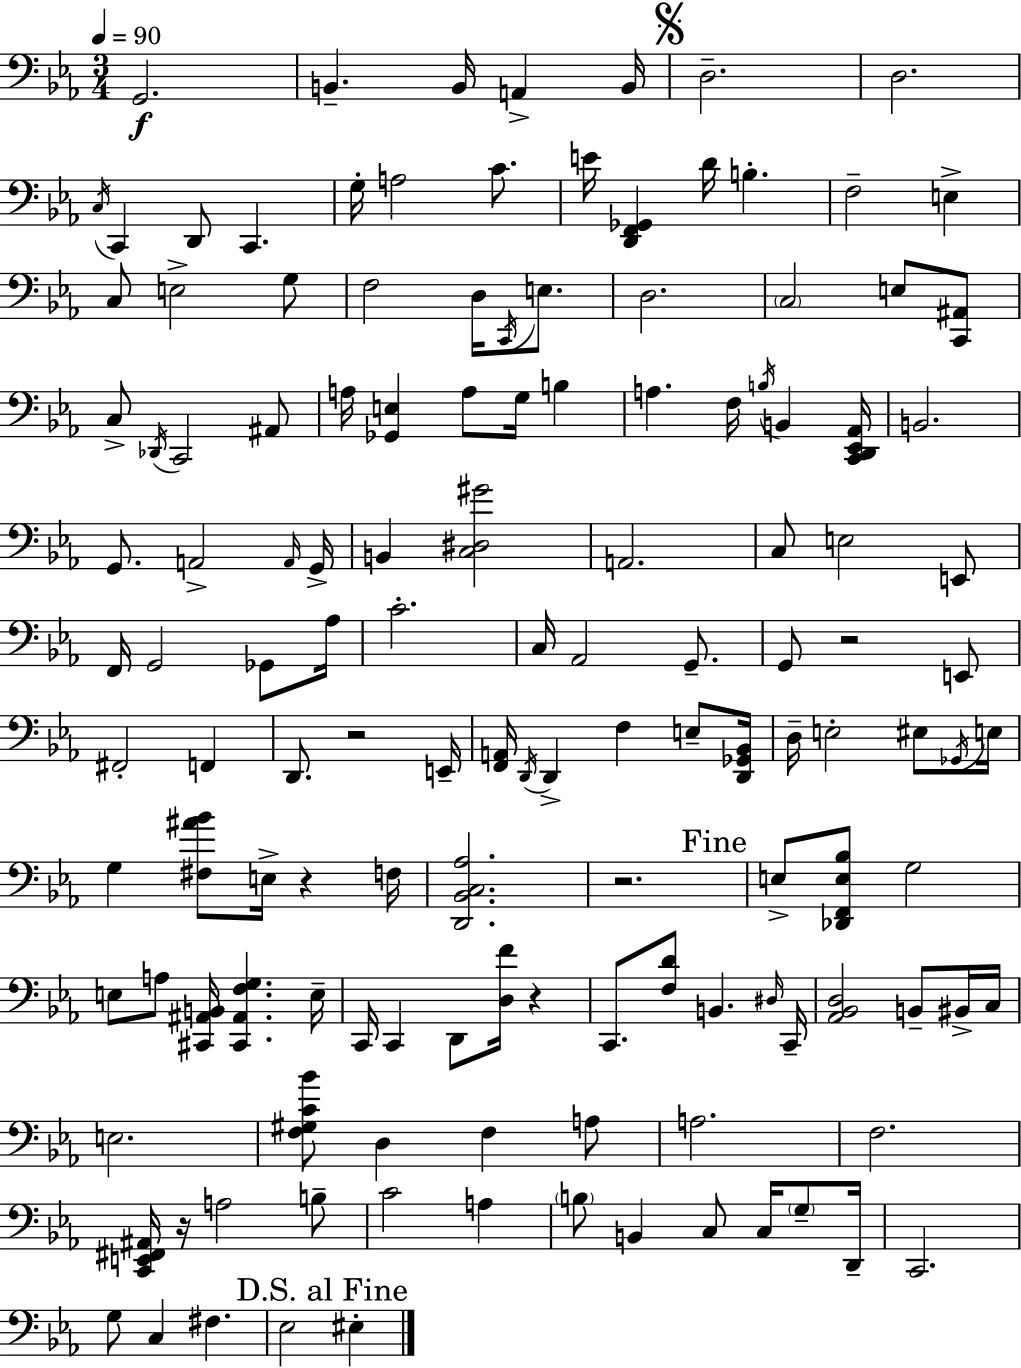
{
  \clef bass
  \numericTimeSignature
  \time 3/4
  \key c \minor
  \tempo 4 = 90
  g,2.\f | b,4.-- b,16 a,4-> b,16 | \mark \markup { \musicglyph "scripts.segno" } d2.-- | d2. | \break \acciaccatura { c16 } c,4 d,8 c,4. | g16-. a2 c'8. | e'16 <d, f, ges,>4 d'16 b4.-. | f2-- e4-> | \break c8 e2-> g8 | f2 d16 \acciaccatura { c,16 } e8. | d2. | \parenthesize c2 e8 <c, ais,>8 | \break c8-> \acciaccatura { des,16 } c,2 ais,8 | a16 <ges, e>4 a8 g16 b4 | a4. f16 \acciaccatura { b16 } b,4 <c, d, ees, aes,>16 | b,2. | \break g,8. a,2-> \grace { a,16 } g,16-> | b,4 <c dis gis'>2 | a,2. | c8 e2 e,8 | \break f,16 g,2 ges,8 aes16 | c'2.-. | c16 aes,2 g,8.-- | g,8 r2 e,8 | \break fis,2-. f,4 | d,8. r2 e,16-- | <f, a,>16 \acciaccatura { d,16 } d,4-> f4 e8-- <d, ges, bes,>16 | d16-- e2-. eis8 \acciaccatura { ges,16 } e16 | \break g4 <fis ais' bes'>8 e16-> r4 f16 | <d, bes, c aes>2. | r2. | \once \override Score.RehearsalMark.break-visibility = #begin-of-line-invisible \once \override Score.RehearsalMark.self-alignment-X = #RIGHT \mark "Fine" e8-> <des, f, e bes>8 g2 | \break e8 a8 <cis, ais, b,>16 <cis, ais, f g>4. e16-- | c,16 c,4 d,8 <d f'>16 r4 | c,8. <f d'>8 b,4. \grace { dis16 } c,16-- | <aes, bes, d>2 b,8-- bis,16-> c16 | \break e2. | <f gis c' bes'>8 d4 f4 a8 | a2. | f2. | \break <c, e, fis, ais,>16 r16 a2 b8-- | c'2 a4 | \parenthesize b8 b,4 c8 c16 \parenthesize g8-- d,16-- | c,2. | \break g8 c4 fis4. | ees2 eis4-. | \once \override Score.RehearsalMark.break-visibility = #begin-of-line-invisible \once \override Score.RehearsalMark.self-alignment-X = #RIGHT \mark "D.S. al Fine" \bar "|."
}